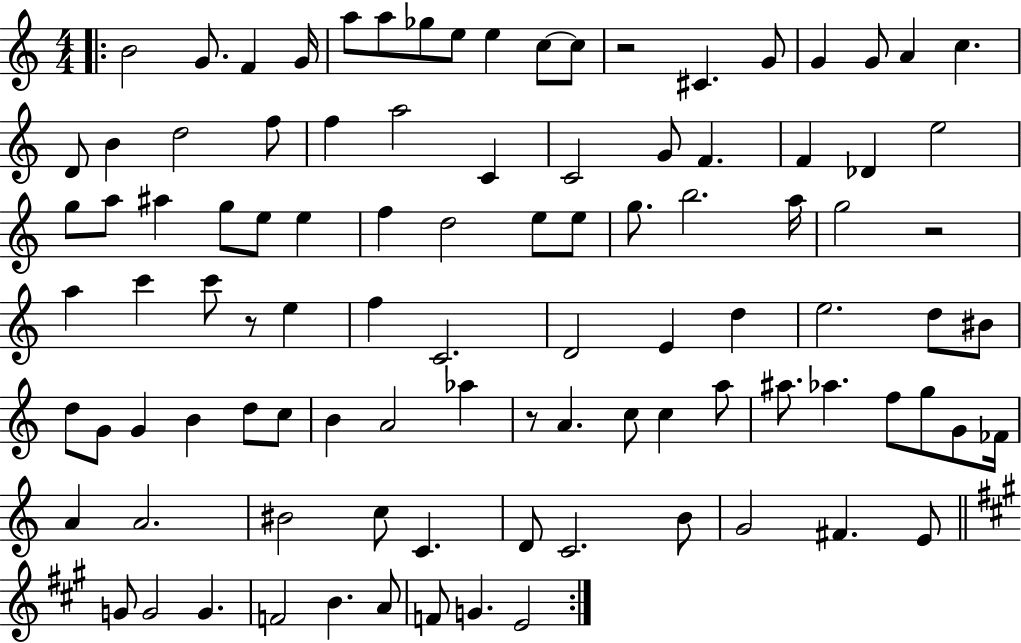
B4/h G4/e. F4/q G4/s A5/e A5/e Gb5/e E5/e E5/q C5/e C5/e R/h C#4/q. G4/e G4/q G4/e A4/q C5/q. D4/e B4/q D5/h F5/e F5/q A5/h C4/q C4/h G4/e F4/q. F4/q Db4/q E5/h G5/e A5/e A#5/q G5/e E5/e E5/q F5/q D5/h E5/e E5/e G5/e. B5/h. A5/s G5/h R/h A5/q C6/q C6/e R/e E5/q F5/q C4/h. D4/h E4/q D5/q E5/h. D5/e B#4/e D5/e G4/e G4/q B4/q D5/e C5/e B4/q A4/h Ab5/q R/e A4/q. C5/e C5/q A5/e A#5/e. Ab5/q. F5/e G5/e G4/e Fb4/s A4/q A4/h. B#4/h C5/e C4/q. D4/e C4/h. B4/e G4/h F#4/q. E4/e G4/e G4/h G4/q. F4/h B4/q. A4/e F4/e G4/q. E4/h